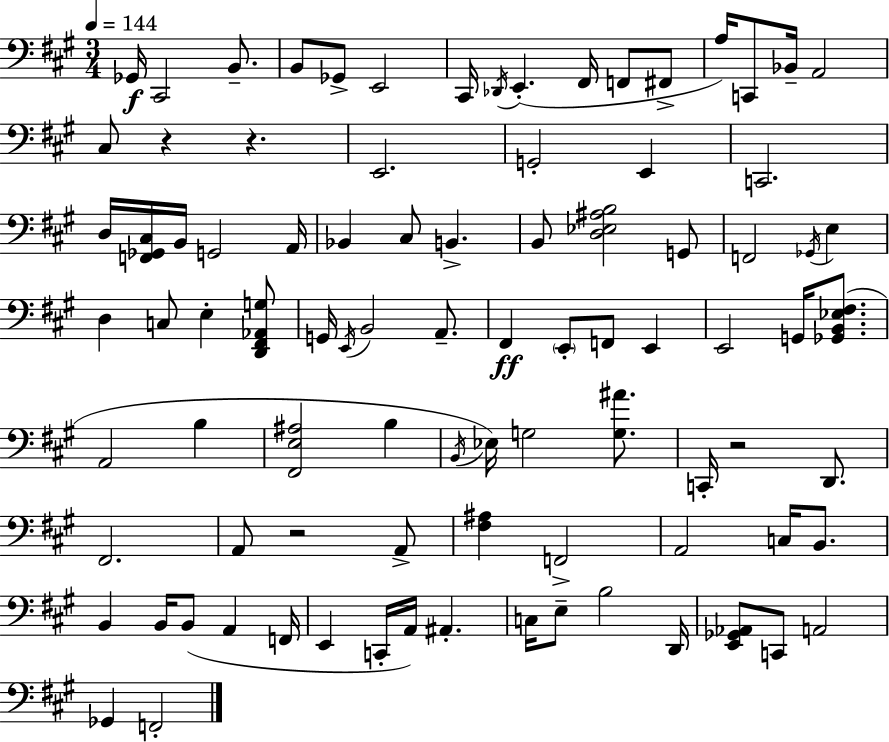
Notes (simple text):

Gb2/s C#2/h B2/e. B2/e Gb2/e E2/h C#2/s {Db2/s} E2/q. F#2/s F2/e F#2/e A3/s C2/e Bb2/s A2/h C#3/e R/q R/q. E2/h. G2/h E2/q C2/h. D3/s [F2,Gb2,C#3]/s B2/s G2/h A2/s Bb2/q C#3/e B2/q. B2/e [D3,Eb3,A#3,B3]/h G2/e F2/h {Gb2/s} E3/q D3/q C3/e E3/q [D2,F#2,Ab2,G3]/e G2/s {E2/s} B2/h A2/e. F#2/q E2/e F2/e E2/q E2/h G2/s [Gb2,B2,Eb3,F#3]/e. A2/h B3/q [F#2,E3,A#3]/h B3/q {B2/s} Eb3/s G3/h [G3,A#4]/e. C2/s R/h D2/e. F#2/h. A2/e R/h A2/e [F#3,A#3]/q F2/h A2/h C3/s B2/e. B2/q B2/s B2/e A2/q F2/s E2/q C2/s A2/s A#2/q. C3/s E3/e B3/h D2/s [E2,Gb2,Ab2]/e C2/e A2/h Gb2/q F2/h